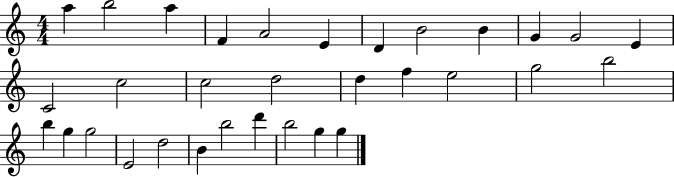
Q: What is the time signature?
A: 4/4